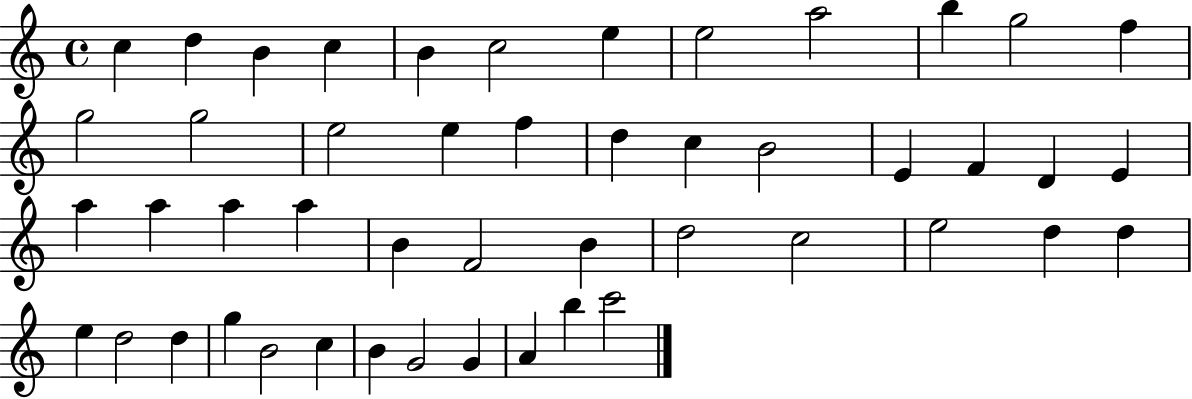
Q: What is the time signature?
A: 4/4